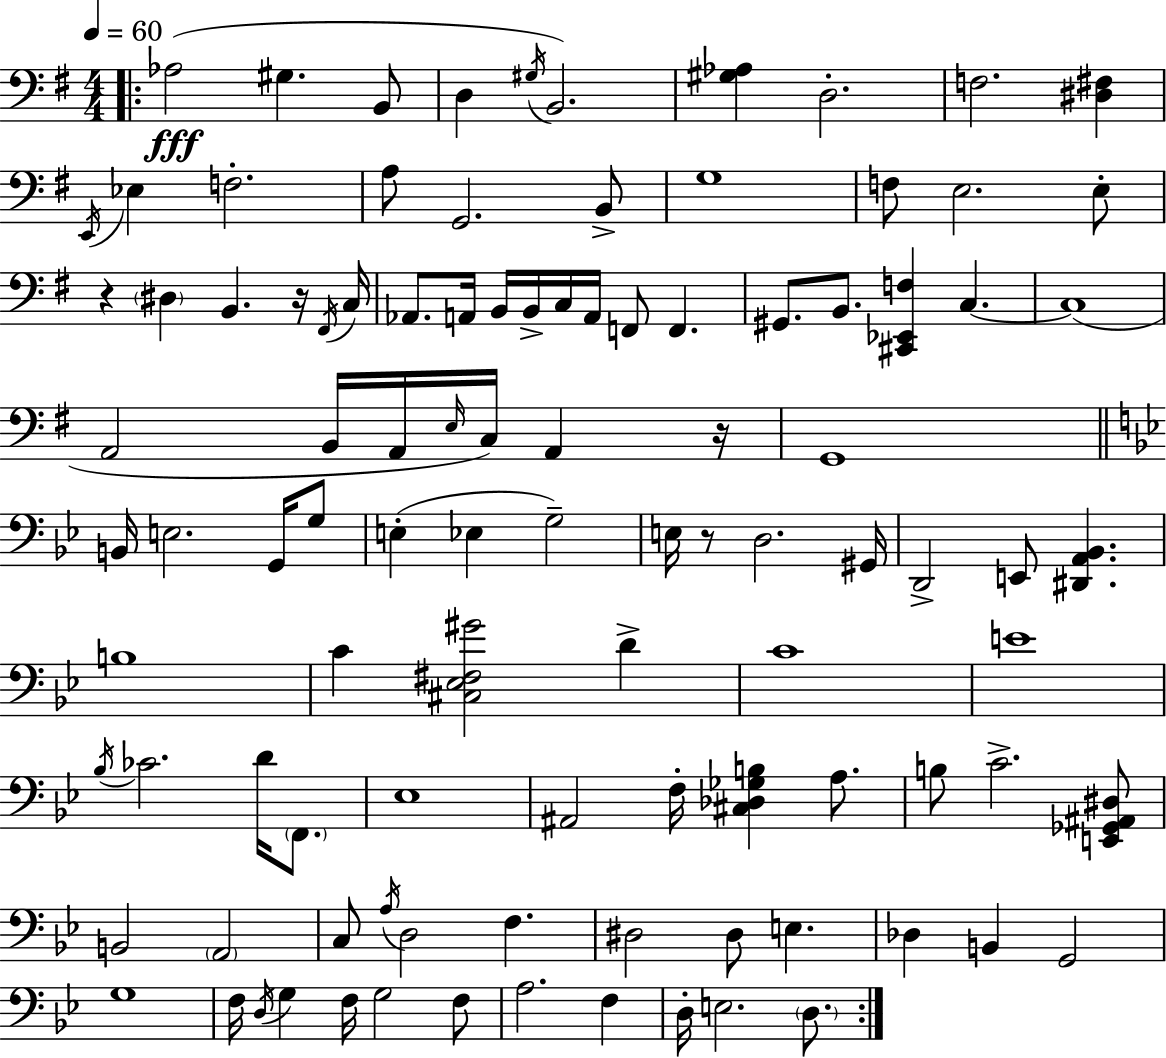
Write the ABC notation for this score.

X:1
T:
M:4/4
L:1/8
Q:1/4=60
K:Em clef=bass
|: (!fff!_A,4 ^G,3 B,, | D,2 {/^G,/2} B,,6) | [^G,_A,]2 .D,6 | =F,6 [^D,^F,]2 |
{/E,,/2} _E,2 .=F,6 | A, G,,6 !accent!B,, | G,8 | =F, E,6 .E, |
z2 ^D,2 B,,3 z/2 {/F,,/2} C,/2 | _A,,3/2 =A,,/2 B,,/2 !accent!B,,/2 C,/2 =A,,/2 =F,, =F,,3 | ^G,,3/2 B,,3/2 [^C,,_E,,=F,]2 =C,3- | (C,8 |
A,,4 B,,/2 A,,/2 {E,/2} C,/2) A,,2 z/2 | G,,8 ||
K:Gm clef=bass
=B,,/2 =E,6 G,,/2 G, | (.=E,2 _E,2 !tenuto!G,4) | =E,/2 z D,6 ^G,,/2 | !accent!D,,4 =E,, [^D,,A,,B,,]3 |
=B,8 | C2 [^C,E,^F,^G]4 !accent!D2 | C8 | =E8 |
{/B,/2} _C6 D/2 F,,3/2 | E,8 | ^A,,4 .F,/2 [^C,_D,_G,=B,]2 =A,3/2 | =B, !accent!C6 [=E,,_G,,^A,,^D,] |
=B,,4 A,,4 | C, {/A,/2} D,4 F,3 | ^D,4 ^D, =E,3 | _D,2 =B,,2 G,,4 |
G,8 | F,/2 {/D,/2} G,2 F,/2 G,4 F, | A,6 F,2 | .D,/2 =E,6 D,3/2 :|